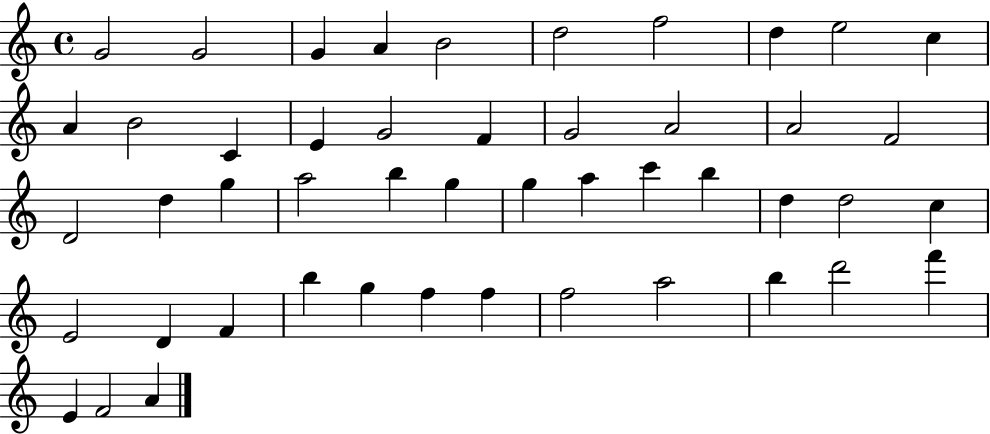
{
  \clef treble
  \time 4/4
  \defaultTimeSignature
  \key c \major
  g'2 g'2 | g'4 a'4 b'2 | d''2 f''2 | d''4 e''2 c''4 | \break a'4 b'2 c'4 | e'4 g'2 f'4 | g'2 a'2 | a'2 f'2 | \break d'2 d''4 g''4 | a''2 b''4 g''4 | g''4 a''4 c'''4 b''4 | d''4 d''2 c''4 | \break e'2 d'4 f'4 | b''4 g''4 f''4 f''4 | f''2 a''2 | b''4 d'''2 f'''4 | \break e'4 f'2 a'4 | \bar "|."
}